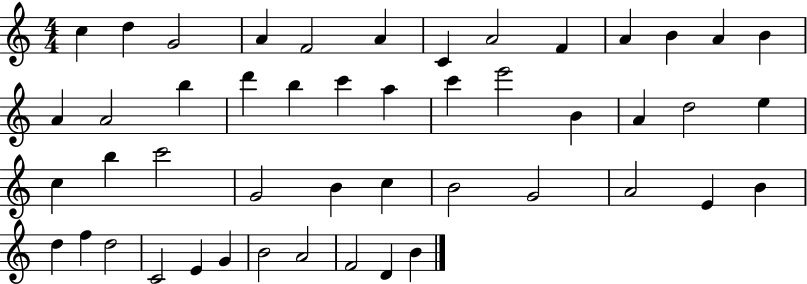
X:1
T:
M:4/4
L:1/8
K:C
c2 d2 G4 | A2 F4 A2 | C2 A4 F2 | A2 B2 A2 B2 |
A2 A4 b2 | d'2 b2 c'2 a2 | c'2 e'4 B2 | A2 d4 e2 |
c2 b2 c'4 | G4 B2 c2 | B4 G4 | A4 E2 B2 |
d2 f2 d4 | C4 E2 G2 | B4 A4 | F4 D2 B2 |]